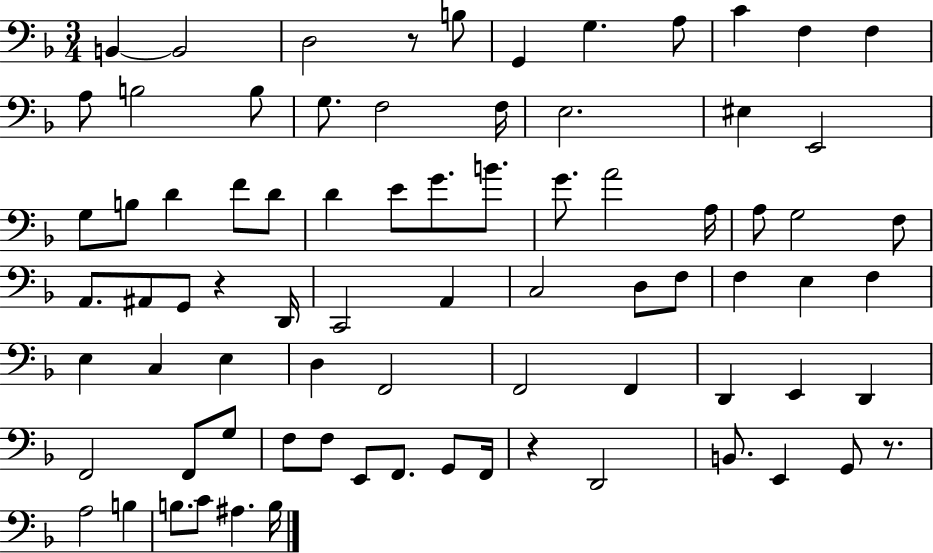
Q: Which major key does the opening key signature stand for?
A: F major